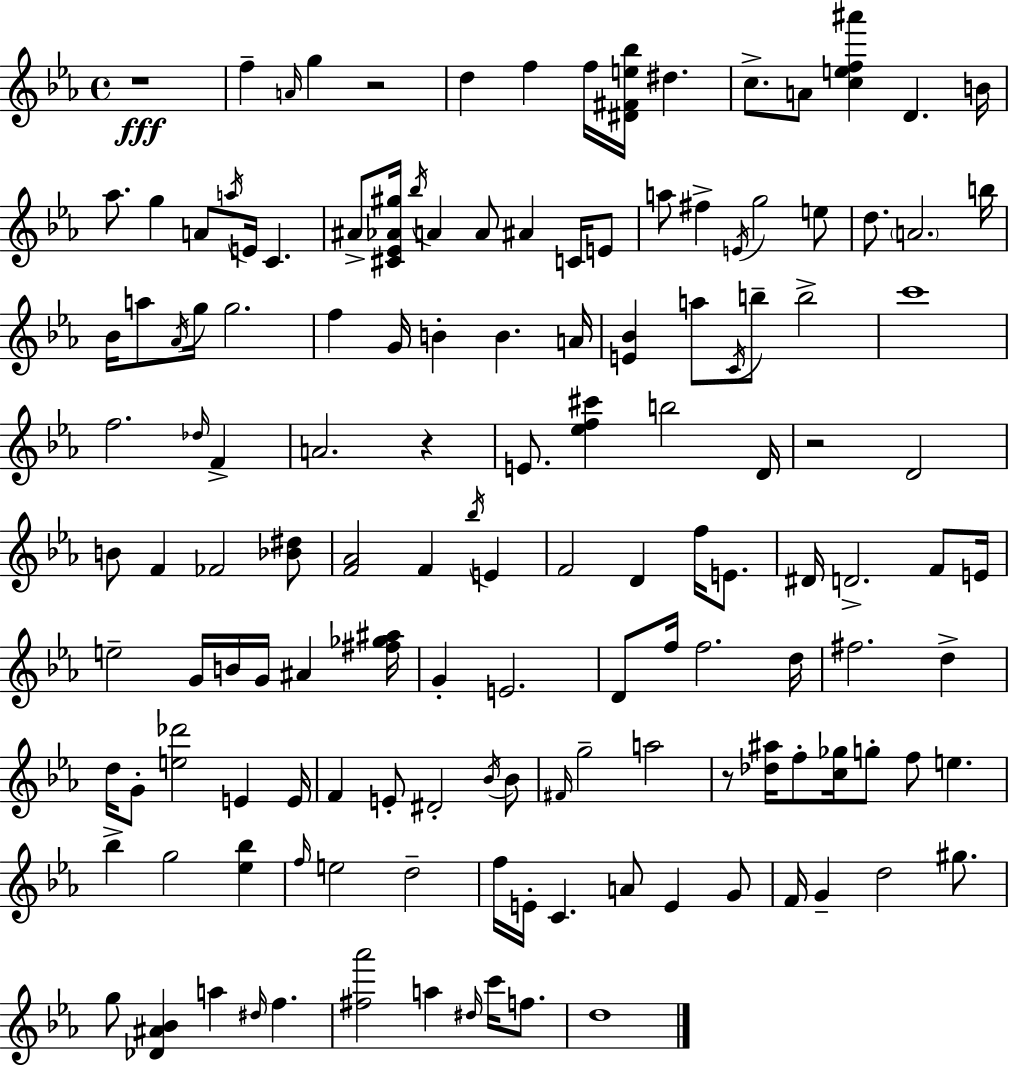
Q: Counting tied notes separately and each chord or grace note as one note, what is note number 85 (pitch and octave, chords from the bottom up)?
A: D4